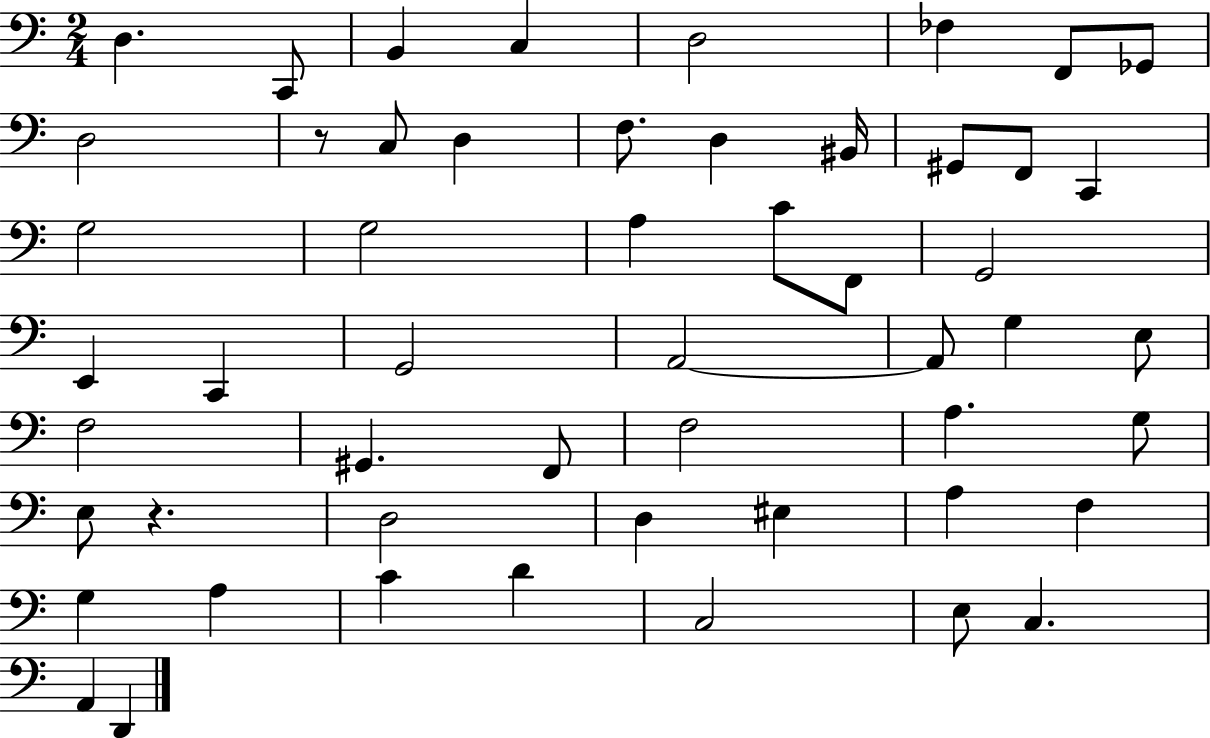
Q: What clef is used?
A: bass